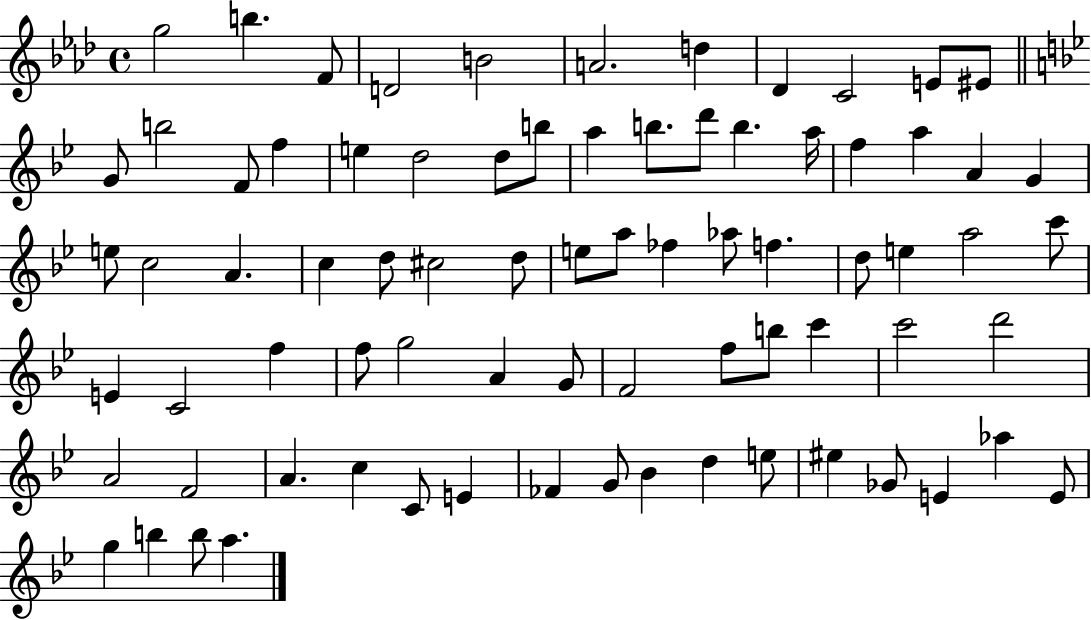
X:1
T:
M:C
L:1/8
K:Ab
g4 =b3 F | =D4 =B4 | =A6 =d2 | D2 C4 =E ^E ||
K:Bb
G =b4 F f2 | =e2 d4 d =b | a2 =b3/2 d' =b3 a/2 | f2 a2 A2 G2 |
=e c4 A3 | c2 d ^c4 d | =e a _f2 _a =f3 | d =e2 a4 c' |
=E2 C4 f2 | f g4 A2 G | F4 f =b c'2 | c'4 d'4 |
A4 F4 | A3 c2 C =E2 | _F2 G B2 d2 =e | ^e2 _G =E2 _a2 =E |
g2 =b2 =b a3 |]